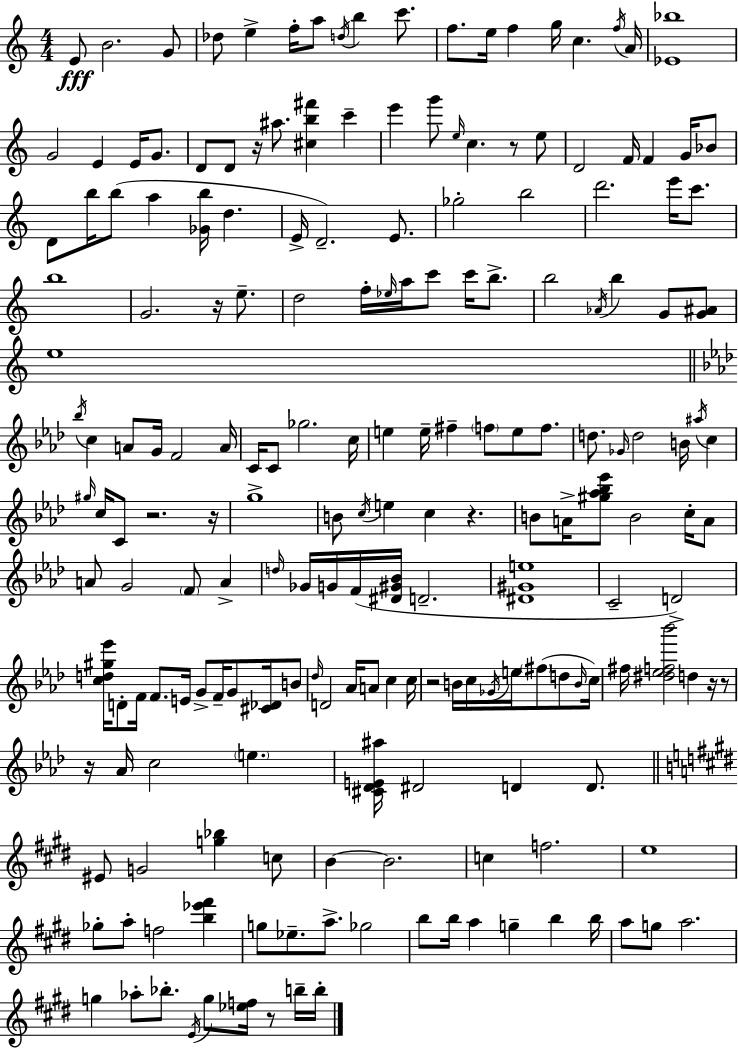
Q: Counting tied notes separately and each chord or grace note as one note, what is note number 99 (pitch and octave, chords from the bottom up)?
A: A4